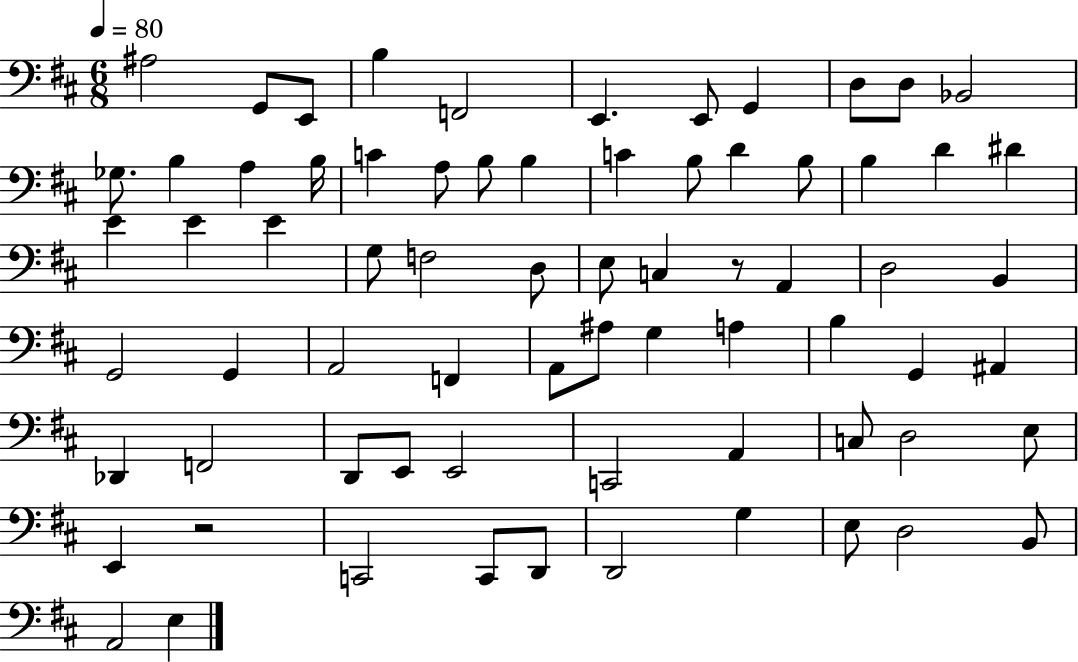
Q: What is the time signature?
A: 6/8